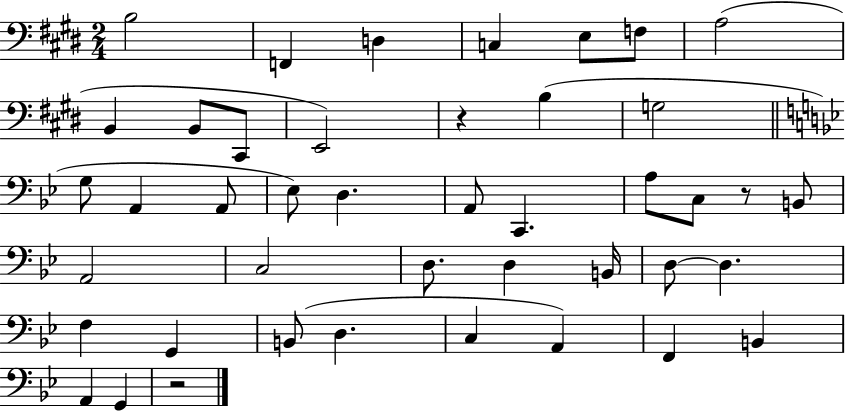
B3/h F2/q D3/q C3/q E3/e F3/e A3/h B2/q B2/e C#2/e E2/h R/q B3/q G3/h G3/e A2/q A2/e Eb3/e D3/q. A2/e C2/q. A3/e C3/e R/e B2/e A2/h C3/h D3/e. D3/q B2/s D3/e D3/q. F3/q G2/q B2/e D3/q. C3/q A2/q F2/q B2/q A2/q G2/q R/h